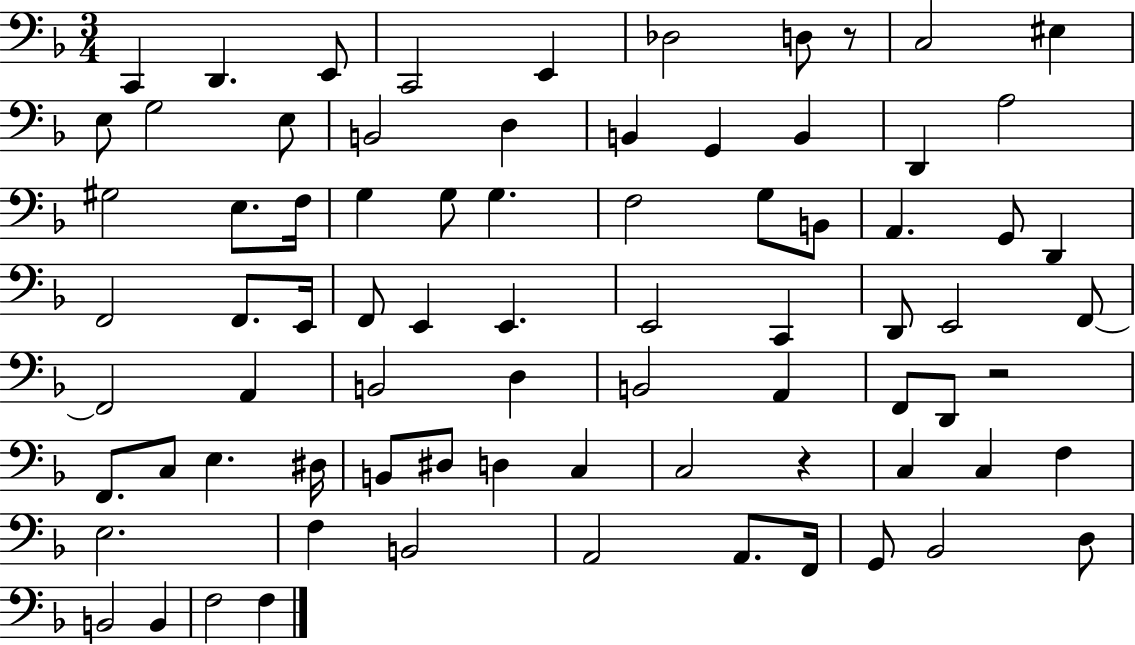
{
  \clef bass
  \numericTimeSignature
  \time 3/4
  \key f \major
  c,4 d,4. e,8 | c,2 e,4 | des2 d8 r8 | c2 eis4 | \break e8 g2 e8 | b,2 d4 | b,4 g,4 b,4 | d,4 a2 | \break gis2 e8. f16 | g4 g8 g4. | f2 g8 b,8 | a,4. g,8 d,4 | \break f,2 f,8. e,16 | f,8 e,4 e,4. | e,2 c,4 | d,8 e,2 f,8~ | \break f,2 a,4 | b,2 d4 | b,2 a,4 | f,8 d,8 r2 | \break f,8. c8 e4. dis16 | b,8 dis8 d4 c4 | c2 r4 | c4 c4 f4 | \break e2. | f4 b,2 | a,2 a,8. f,16 | g,8 bes,2 d8 | \break b,2 b,4 | f2 f4 | \bar "|."
}